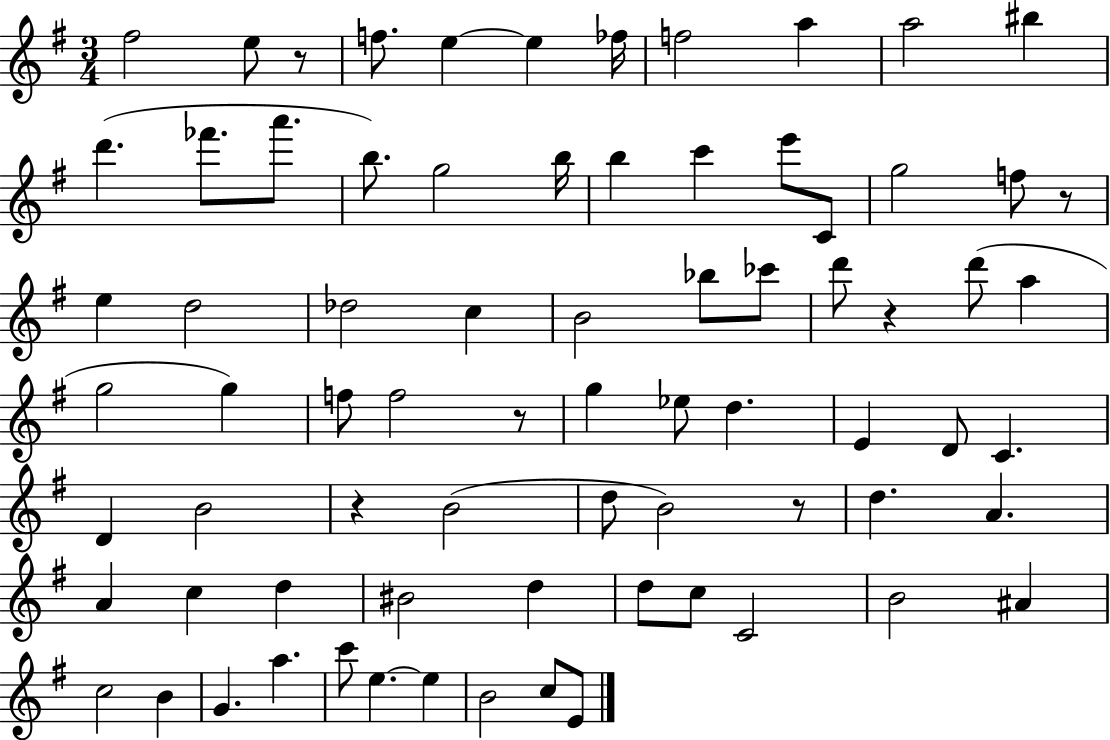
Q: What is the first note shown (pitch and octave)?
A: F#5